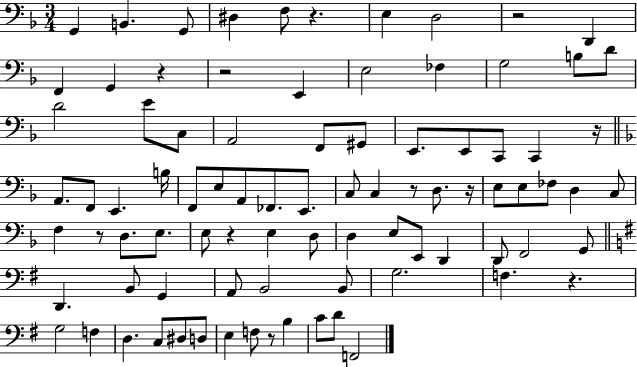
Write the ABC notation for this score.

X:1
T:
M:3/4
L:1/8
K:F clef=bass
G,,2 =B,,3 G,, | ^D,2 F, z3 | E,2 D,4 | z4 D,,2 |
F,,2 G,,2 z2 | z4 E,,2 | E,4 _F,2 | G,4 =B, D |
D4 E C, | A,,4 F,, ^G,, | E,,3/2 E,, C,, C,,2 z/2 ||
K:F clef=bass
A,,3/2 F,, E,,3 =B,/2 | F,, E, A,, _F,,3/2 E,,3/2 | C, C,2 z D,3/2 z/2 | E, E, _F, D,2 C, |
F,2 z D,3/2 E,3/2 | E, z2 E,2 D, | D,2 E, E,, D,,2 | D,, F,,4 G,, ||
K:G clef=bass
D,,3 B,, G,,2 | A,, B,,4 B,, | G,6 | =F,3 z3 |
G,4 =F,2 | D,3 C, ^D, =D, | E,2 =F, z B,2 | C D =F,,4 |]